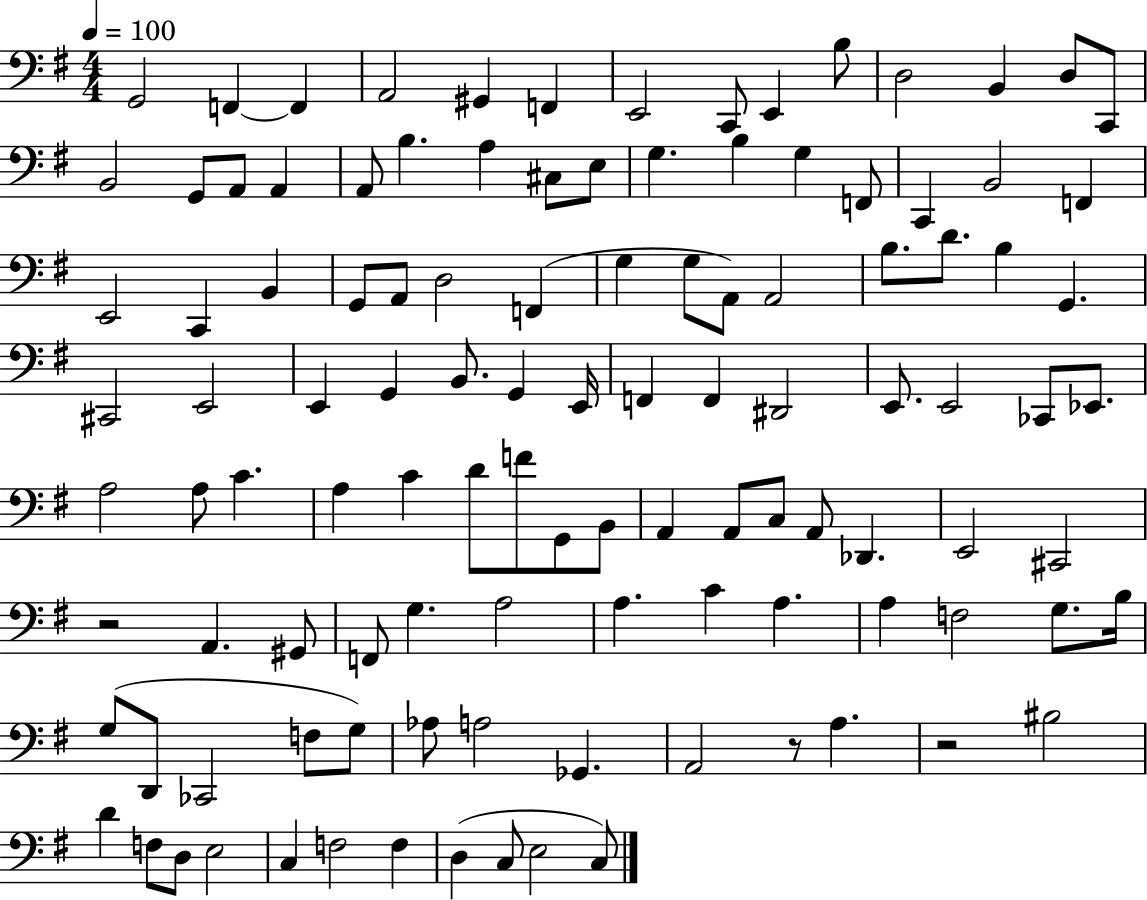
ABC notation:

X:1
T:
M:4/4
L:1/8
Q:1/4=100
K:G clef=bass
G,,4 =F,,2- =F,,2 | A,,4 ^G,,2 =F,,2 | E,,4 C,, E,,2 B, | D,4 B,,2 D, C,, |
B,,4 G,, A,, A,,2 | A,, B,3 A,2 ^C, E, | G,3 B,2 G,2 =F,, | C,,2 B,,4 =F,,2 |
E,,4 C,,2 B,,2 | G,, A,, D,4 (=F,,2 | G,2 G, A,,) A,,4 | B,3/2 D3/2 B,2 G,,3 |
^C,,4 E,,4 | E,,2 G,,2 B,,3/2 G,,2 E,,/2 | =F,,2 =F,,2 ^D,,4 | E,,3/2 E,,4 _C,, _E,,3/2 |
A,4 A, C3 | A,2 C2 D =F G,, B,, | A,,2 A,, C, A,, _D,,3 | E,,4 ^C,,4 |
z4 A,,3 ^G,, | =F,, G,3 A,4 | A,3 C2 A,3 | A,2 =F,4 G,3/2 B,/2 |
(G, D,, _C,,4 =F, G,) | _A, =A,4 _G,,3 | A,,4 z A,3 | z4 ^B,4 |
D2 =F, D, E,4 | C,2 =F,4 =F,2 | (D,2 C, E,4 C,) |]